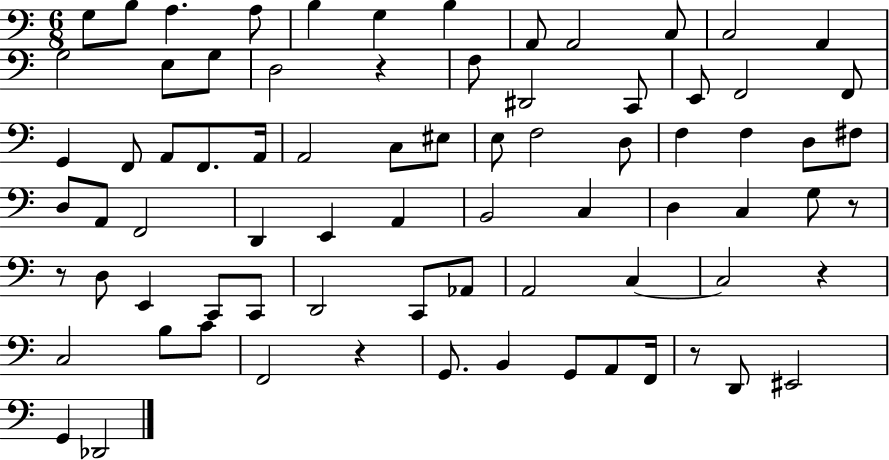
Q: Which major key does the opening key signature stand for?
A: C major